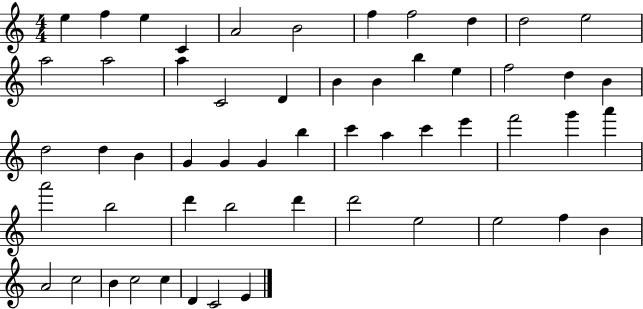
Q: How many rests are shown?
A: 0